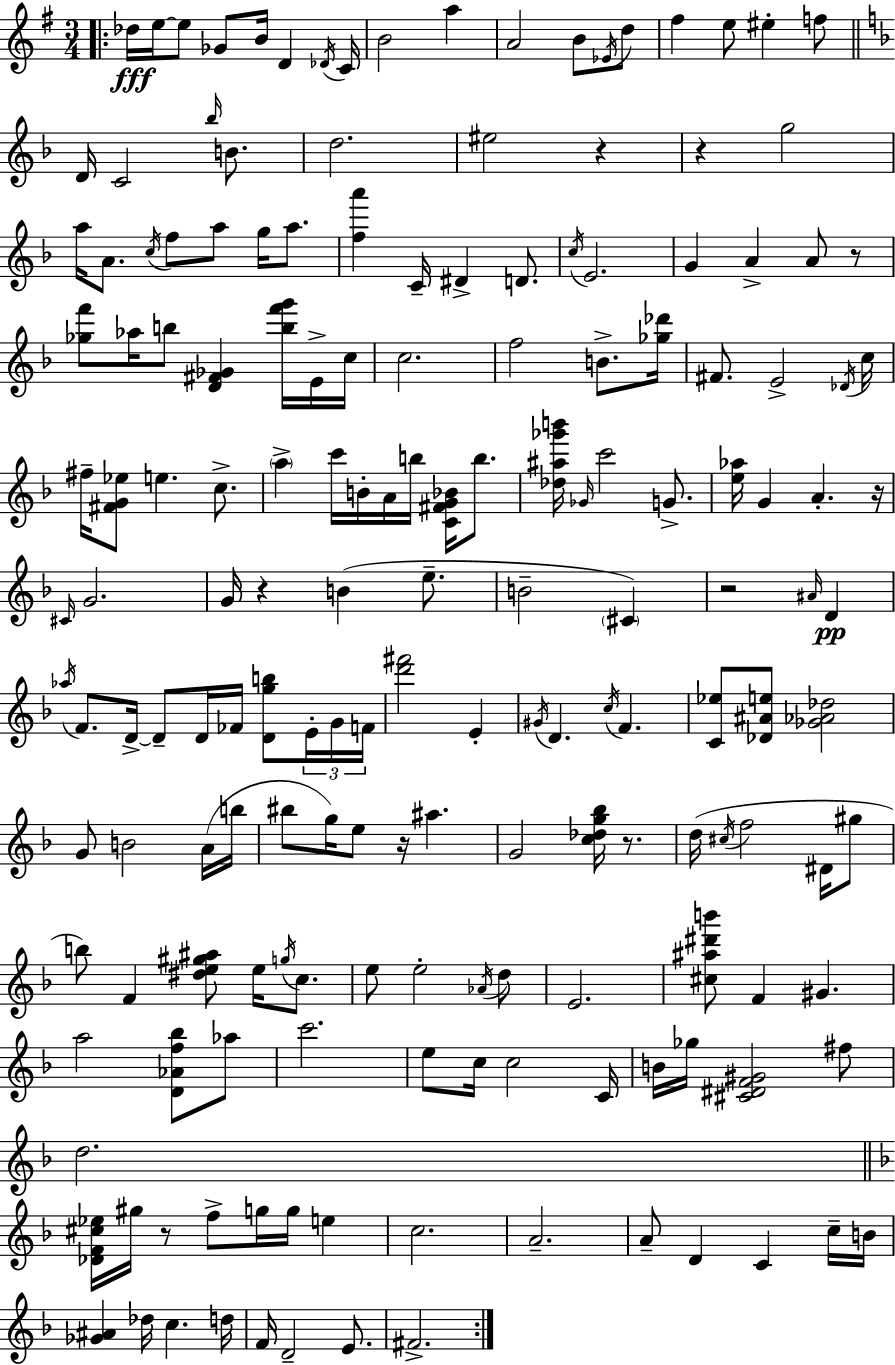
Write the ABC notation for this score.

X:1
T:
M:3/4
L:1/8
K:Em
|: !fff!_d/2 e/2- e _G B/2 =D2 {/_D/2} C/2 | B4 a2 | A4 B {/_E/2} d | f2 e .^e2 =f ||
K:F
D/2 C4 {b/2} =B3/2 | d6 | ^e4 z2 | z2 g4 |
a/2 A3/2 {/c/2} f a g/2 a3/2 | [fa']2 !tenuto!C/2 !accent!^D2 =D3/2 | {/c/2} E6 | G2 !accent!A2 A z |
[_gf'] _a/2 =b [D^F_G]2 [=b=f'=g']/2 !accent!E/2 c/2 | c6 | f4 !accent!=B3/2 [_g_d']/2 | ^F3/2 !accent!E4 {/_D/2} c/2 |
!tenuto!^f/2 [^FG_e] =e3 !accent!c3/2 | !accent!a2 c'/2 .=B/2 A/2 =b/2 [C^FG_B]/2 =b3/2 | [_d^a_g'=b']/2 {_G/2} c'4 !accent!=G3/2 | [e_a]/2 G2 .=A3 z/2 |
{^C/2} G6 | G/2 z2 (=B2 !tenuto!e3/2 | !tenuto!=B4 ^C2) | z4 {^A/2} !pp!D2 |
{/_a/2} F3/2 !accent!D/2- !tenuto!D D/2 _F/2 [Dg=b] (3.E/2 G/2 =F/2 | [d'^f']4 .E2 | {/^G/2} D3 {/c/2} F3 | [C_e] [_D^A=e] [_G_A_d]4 |
G =B4 (A/2 =b/2 | ^b g/2) e z/2 ^a3 | G4 [c_dgb]/2 z3/2 | (d/2 {/^c/2} f4 ^D/2 ^g |
=b) F2 [^de^g^a] e/2 {/=g/2} c3/2 | e .e4 {/_A/2} d | E6 | [^c^a^d'=b'] F2 ^G3 |
a4 [D_Afb] _a | c'6 | e c/2 c4 C/2 | =B/2 _g/2 [^C^DF^G]4 ^f |
d6 ||
K:F
[_DF^c_e]/2 ^g/2 z !accent!f =g/2 =g/2 =e2 | c6 | !tenuto!A6 | !tenuto!A D2 C2 !tenuto!c/2 =B/2 |
[_G^A]2 _d/2 c3 =d/2 | F/2 !tenuto!D4 E3/2 | !accent!^F6 :|